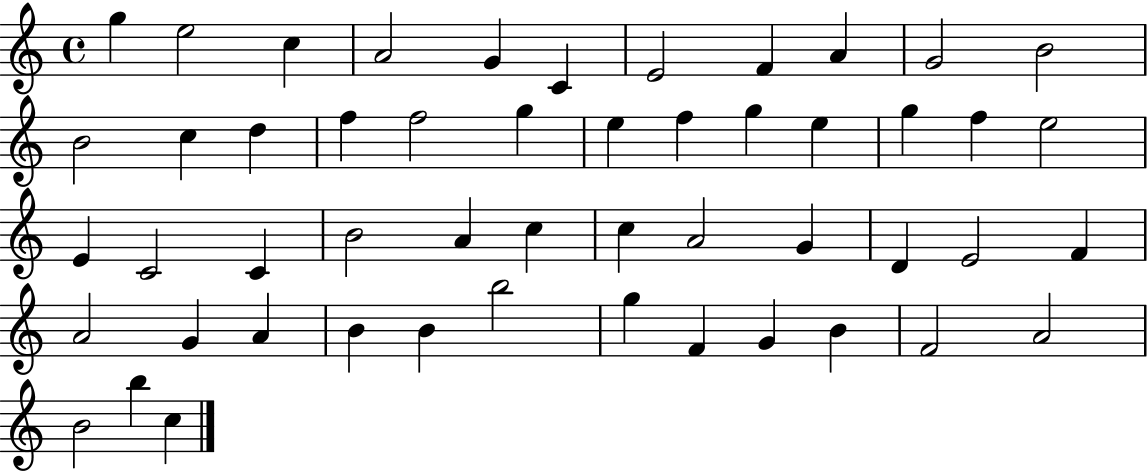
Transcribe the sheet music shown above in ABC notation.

X:1
T:
M:C
L:1/8
K:C
g2 e4 c2 | A4 G2 C2 | E4 F2 A2 | G4 B4 |
B4 c2 d2 | f2 f4 g2 | e2 f2 g2 e2 | g2 f2 e4 |
E2 C4 C2 | B4 A2 c2 | c2 A4 G2 | D2 E4 F2 |
A4 G2 A2 | B2 B2 b4 | g2 F2 G2 B2 | F4 A4 |
B4 b2 c2 |]